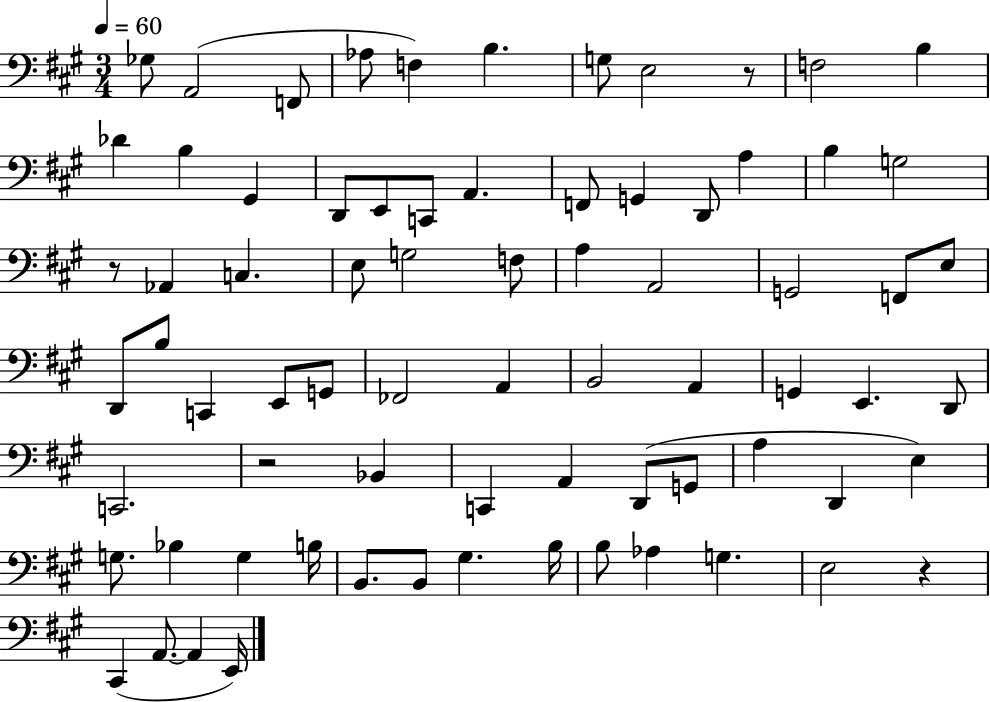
{
  \clef bass
  \numericTimeSignature
  \time 3/4
  \key a \major
  \tempo 4 = 60
  ges8 a,2( f,8 | aes8 f4) b4. | g8 e2 r8 | f2 b4 | \break des'4 b4 gis,4 | d,8 e,8 c,8 a,4. | f,8 g,4 d,8 a4 | b4 g2 | \break r8 aes,4 c4. | e8 g2 f8 | a4 a,2 | g,2 f,8 e8 | \break d,8 b8 c,4 e,8 g,8 | fes,2 a,4 | b,2 a,4 | g,4 e,4. d,8 | \break c,2. | r2 bes,4 | c,4 a,4 d,8( g,8 | a4 d,4 e4) | \break g8. bes4 g4 b16 | b,8. b,8 gis4. b16 | b8 aes4 g4. | e2 r4 | \break cis,4( a,8.~ a,4 e,16) | \bar "|."
}